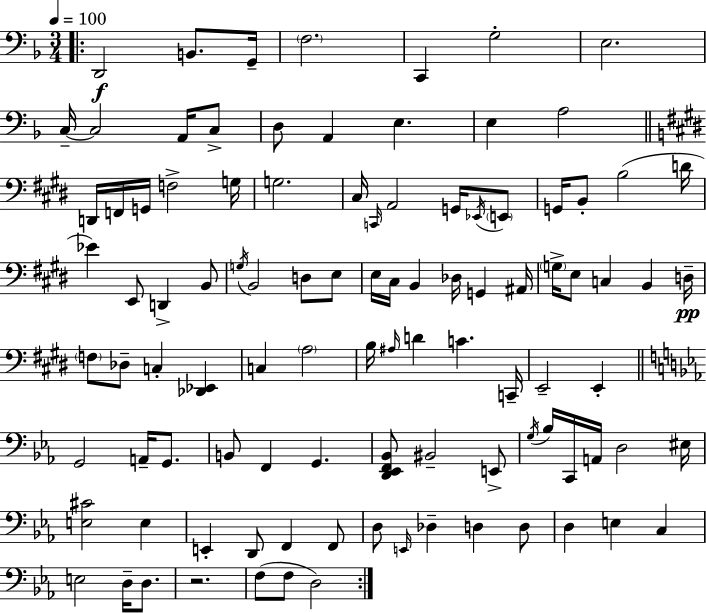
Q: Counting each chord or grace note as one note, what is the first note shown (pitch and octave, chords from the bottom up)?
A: D2